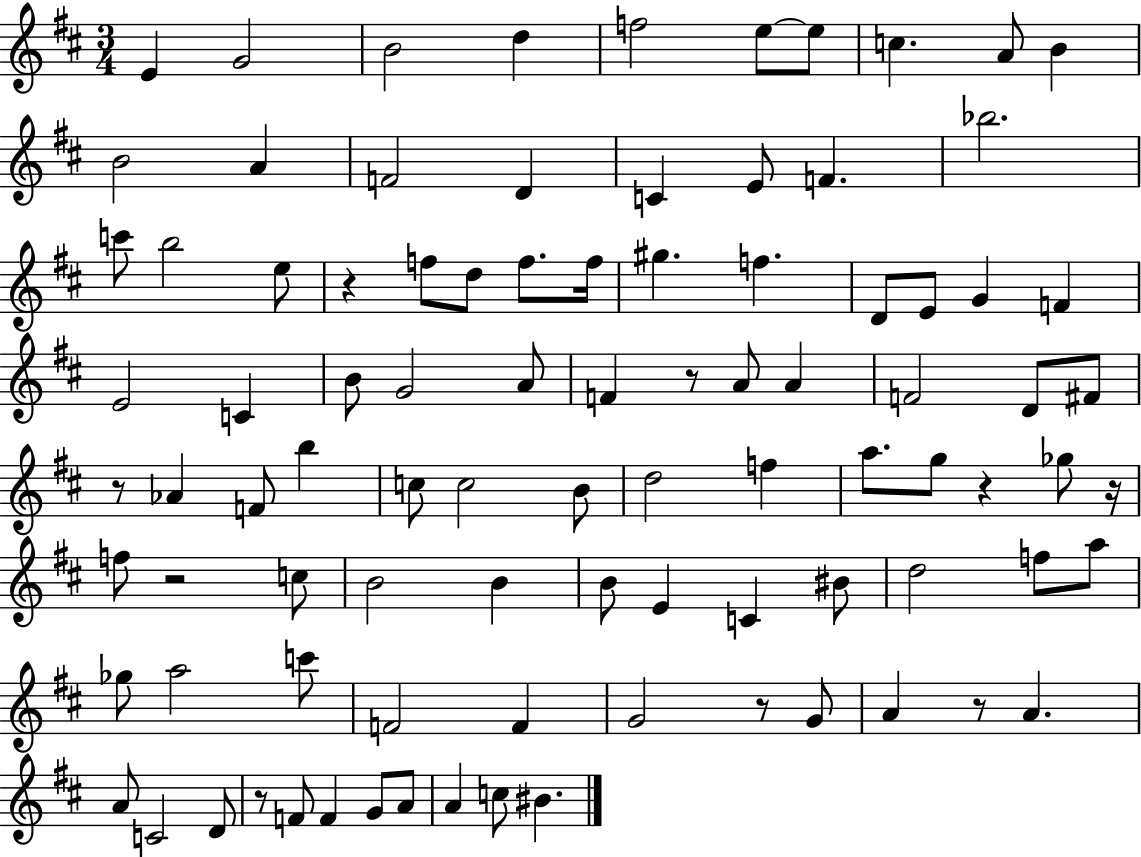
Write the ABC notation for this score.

X:1
T:
M:3/4
L:1/8
K:D
E2 G4 | B4 d2 | =f4 e- e | =c3 A B2 |
B4 A2 | =F4 D2 | =C2 E =F3 | _b6 |
=c' b4 e | z2 =f d =f3/2 =f/2 | ^g3 =f3 | D E G2 =F2 |
E4 =C2 | B G4 A | =F2 z A A2 | =F4 D ^F |
z _A2 =F b2 | =c =c4 B | d4 =f2 | a3/2 g z2 _g z/2 |
=f z4 =c | B4 B2 | B E2 =C2 ^B | d4 =f a |
_g a4 =c' | =F4 =F2 | G4 z G | A2 z A3 |
A =C4 D | z =F =F2 G A | A2 =c ^B3 |]